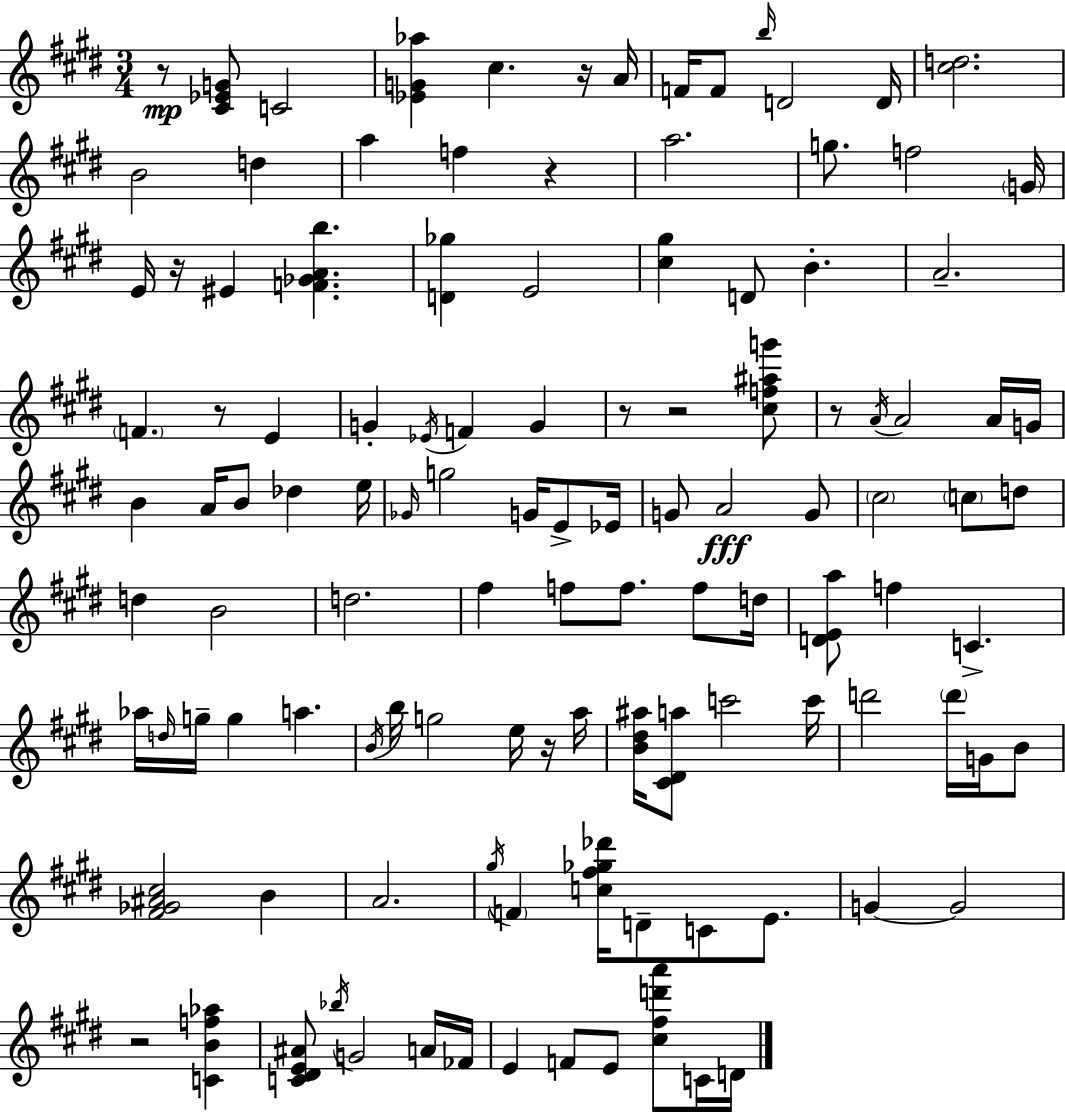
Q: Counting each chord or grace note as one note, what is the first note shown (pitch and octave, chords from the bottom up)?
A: [C#4,Eb4,G4]